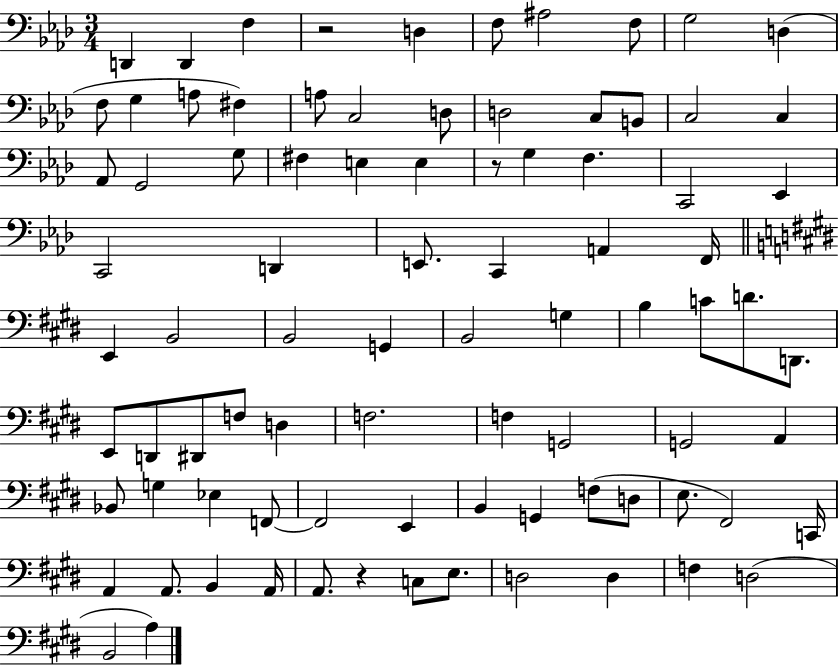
D2/q D2/q F3/q R/h D3/q F3/e A#3/h F3/e G3/h D3/q F3/e G3/q A3/e F#3/q A3/e C3/h D3/e D3/h C3/e B2/e C3/h C3/q Ab2/e G2/h G3/e F#3/q E3/q E3/q R/e G3/q F3/q. C2/h Eb2/q C2/h D2/q E2/e. C2/q A2/q F2/s E2/q B2/h B2/h G2/q B2/h G3/q B3/q C4/e D4/e. D2/e. E2/e D2/e D#2/e F3/e D3/q F3/h. F3/q G2/h G2/h A2/q Bb2/e G3/q Eb3/q F2/e F2/h E2/q B2/q G2/q F3/e D3/e E3/e. F#2/h C2/s A2/q A2/e. B2/q A2/s A2/e. R/q C3/e E3/e. D3/h D3/q F3/q D3/h B2/h A3/q